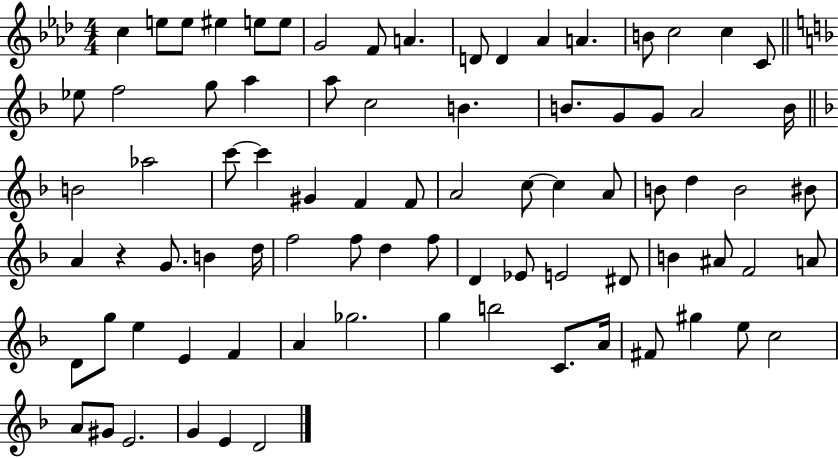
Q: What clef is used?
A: treble